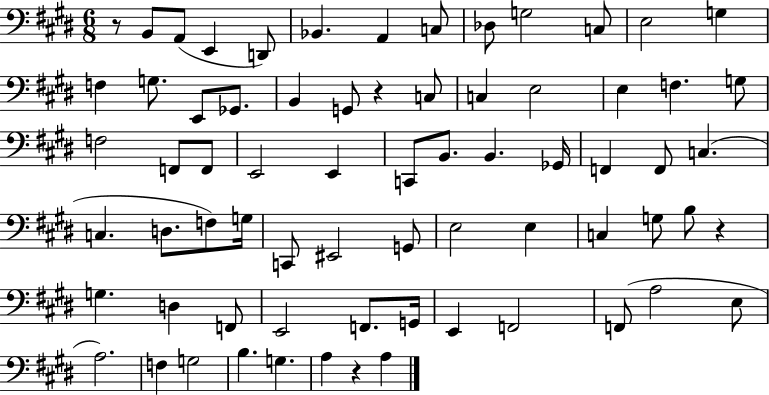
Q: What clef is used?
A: bass